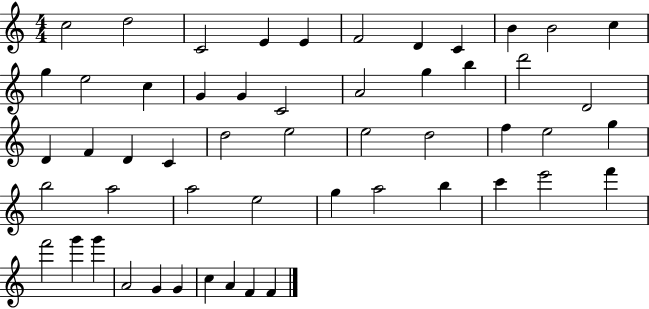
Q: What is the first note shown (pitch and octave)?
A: C5